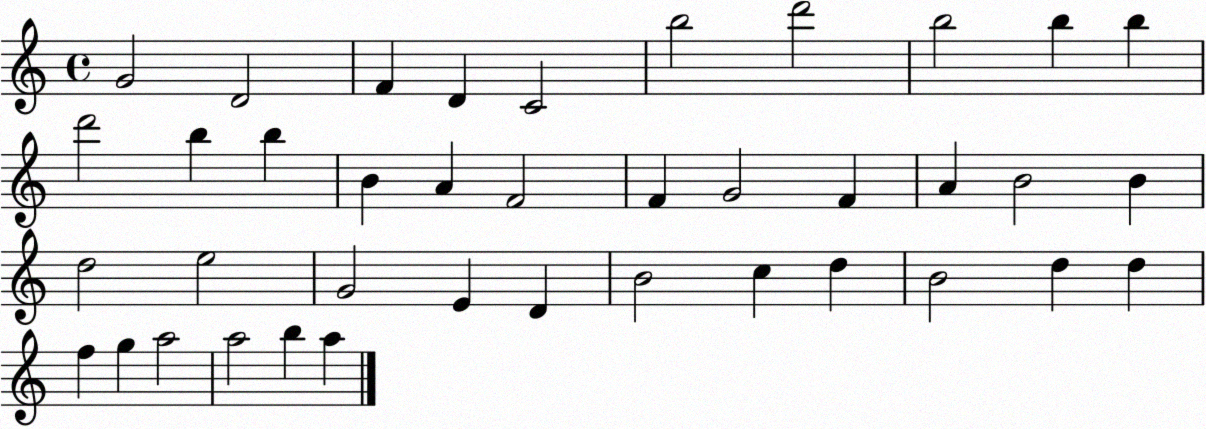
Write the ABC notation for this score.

X:1
T:
M:C
L:1/8
K:C
G4 D4 | F2 D2 C4 | b4 d'4 | b4 b2 b2 |
d'4 b2 b2 | B2 A2 F4 | F2 G4 F2 | A2 B4 B2 |
d4 e4 | G4 E2 D2 | B4 c2 d2 | B4 d2 d2 |
f2 g2 a4 | a4 b2 a2 |]